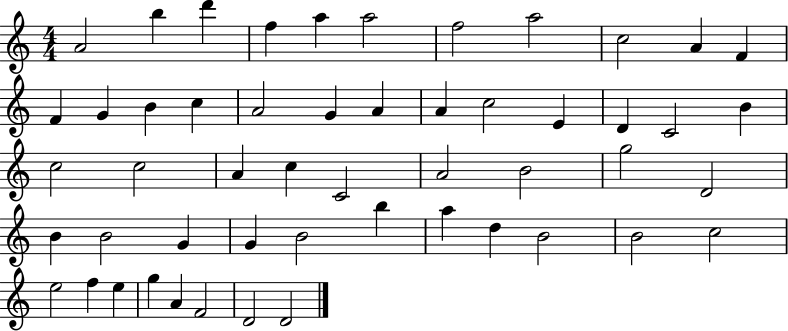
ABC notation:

X:1
T:
M:4/4
L:1/8
K:C
A4 b2 d'2 | f2 a2 a4 | f4 a4 | c4 A2 F2 |
F2 G2 B2 c2 | A4 G2 A2 | A2 c4 E2 | D2 C4 B2 |
c4 c4 | A2 c2 C4 | A4 B4 | g4 D4 |
B2 B4 G2 | G2 B4 b2 | a2 d2 B4 | B4 c4 |
e4 f2 e2 | g2 A2 F4 | D4 D4 |]